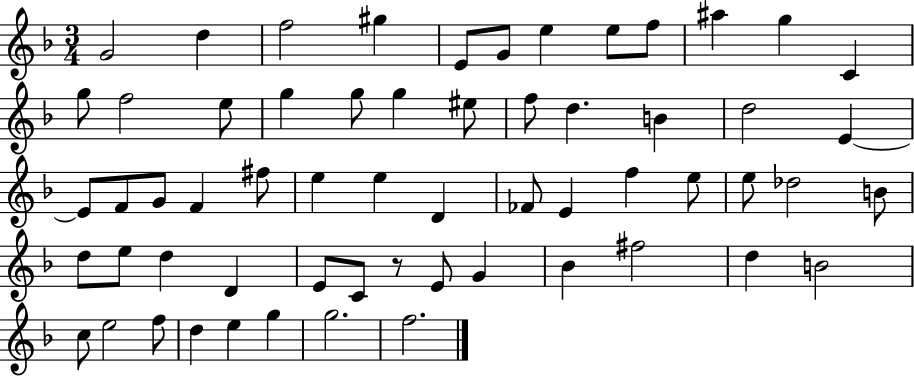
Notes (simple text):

G4/h D5/q F5/h G#5/q E4/e G4/e E5/q E5/e F5/e A#5/q G5/q C4/q G5/e F5/h E5/e G5/q G5/e G5/q E#5/e F5/e D5/q. B4/q D5/h E4/q E4/e F4/e G4/e F4/q F#5/e E5/q E5/q D4/q Fb4/e E4/q F5/q E5/e E5/e Db5/h B4/e D5/e E5/e D5/q D4/q E4/e C4/e R/e E4/e G4/q Bb4/q F#5/h D5/q B4/h C5/e E5/h F5/e D5/q E5/q G5/q G5/h. F5/h.